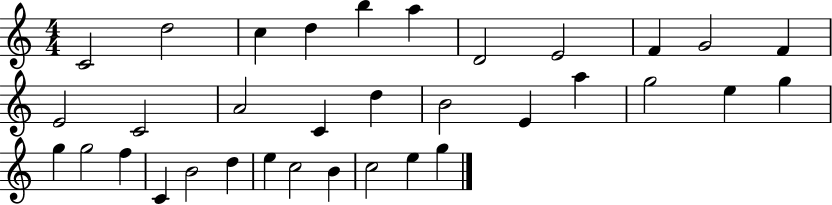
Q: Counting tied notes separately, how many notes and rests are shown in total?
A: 34